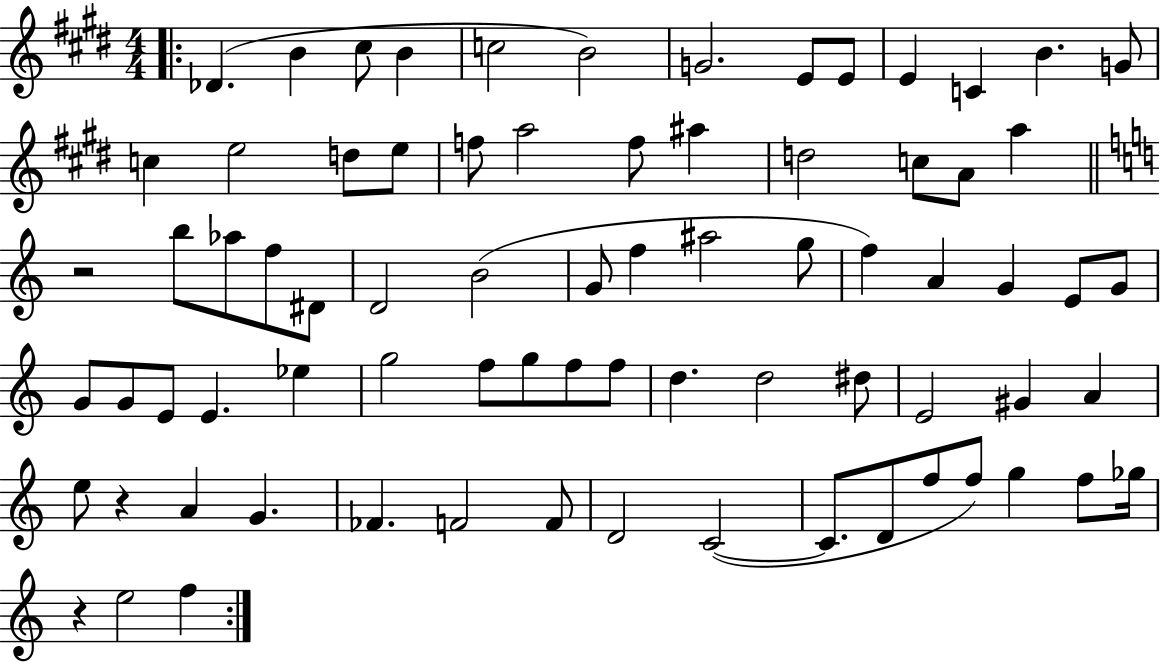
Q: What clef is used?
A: treble